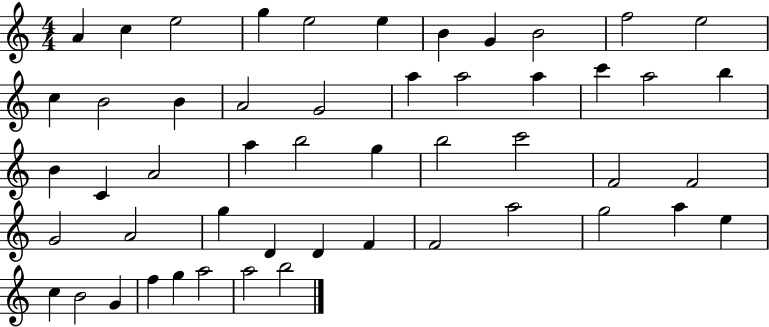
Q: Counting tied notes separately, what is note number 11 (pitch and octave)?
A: E5